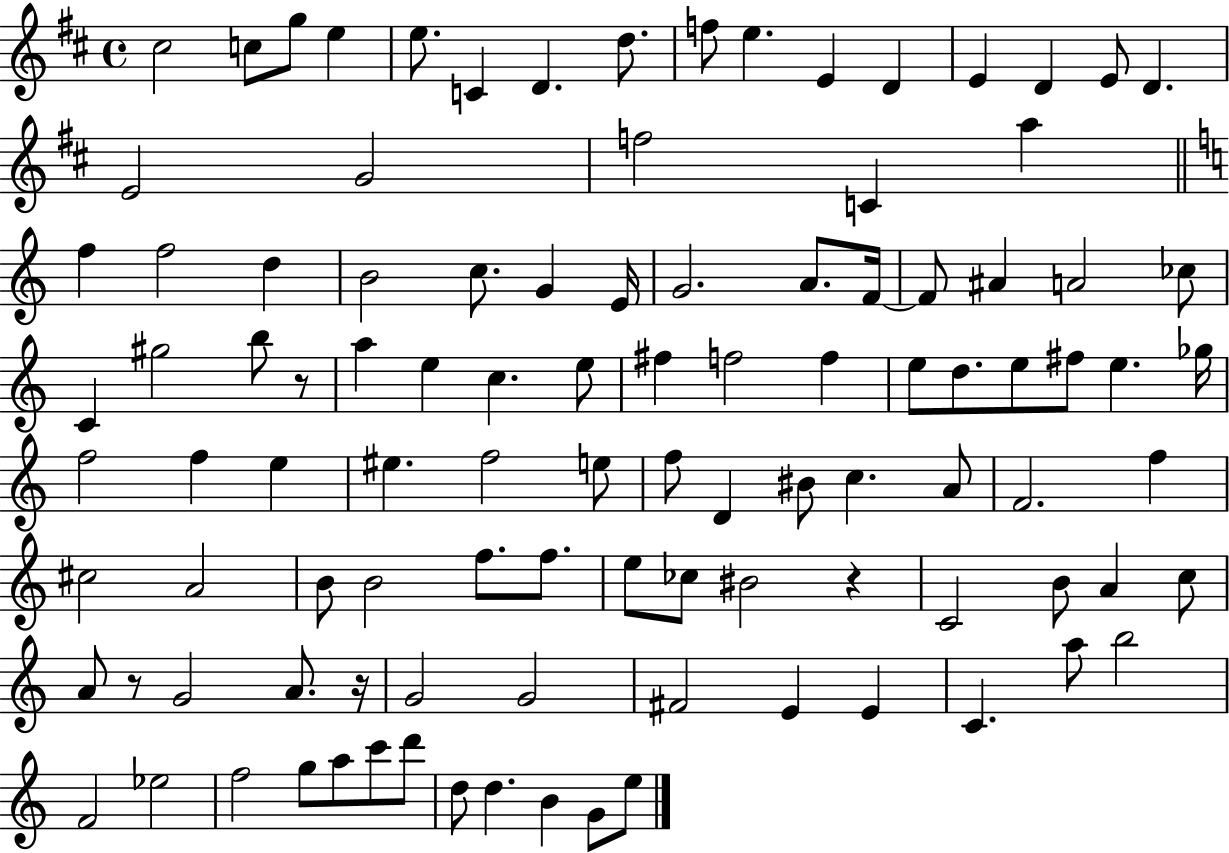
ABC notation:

X:1
T:
M:C
L:1/8
K:D
c4 =c g e2 | e3/2 =C2 D3 d3/2 | =f e3 E2 D2 | E2 D2 E D3 |
E4 G4 | =f4 =C2 a2 ||
K:C
f2 f4 d2 | B4 c3/2 G2 E/2 | G6 A3/2 F/2- | F ^A2 =A4 _c |
C2 ^g4 b z | a2 e2 c3 e | ^f2 =f4 =f2 | e d3/2 e ^f e3 _g/2 |
f4 f2 e2 | ^e3 f4 =e | f D2 ^B c3 A | F6 f2 |
^c4 A4 | B B4 f3/2 f3/2 | e _c ^B4 z2 | C4 B A2 c |
A z G4 A3/2 z/2 | G4 G4 | ^F4 E2 E2 | C3 a b4 |
F4 _e4 | f4 g a c' d' | d d3 B2 G e |]